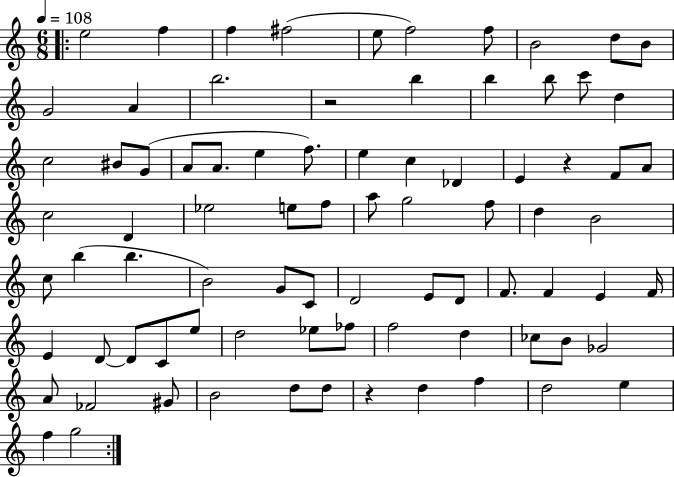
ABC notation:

X:1
T:
M:6/8
L:1/8
Q:1/4=108
K:C
|: e4 f2 | f2 (^f4 | e f4) f | B4 d B |
G4 A2 | b6 | z4 b2 | b2 b c' d2 |
c4 ^B (G | A A3/2 e2 f3/2) | e2 c2 _D2 | E2 z2 F A |
c4 D2 | _e4 =e f | a g4 f | d2 B4 |
c (b2 b3 | B4) G C | D4 E D | F3/2 F2 E2 F/2 |
E2 D- D C e | d4 _e _f | f4 d2 | _c B _G4 |
A _F4 ^G | B4 d d | z2 d2 f2 | d4 e2 |
f2 g4 :|